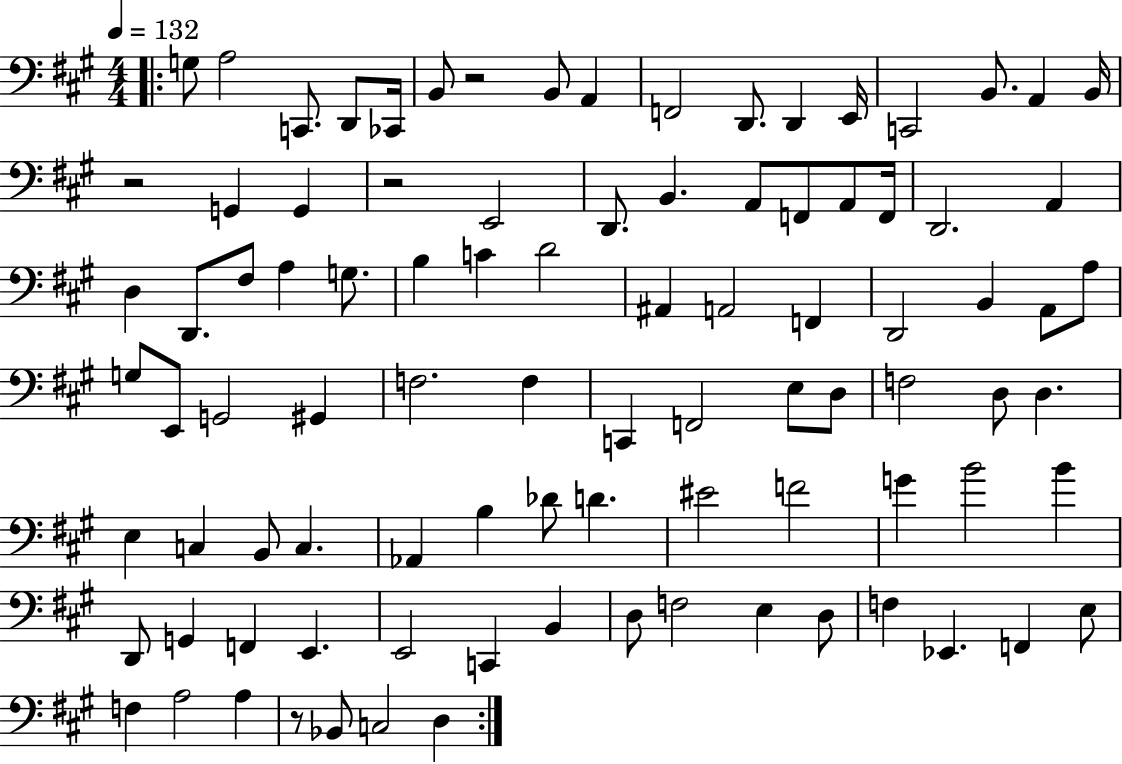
X:1
T:
M:4/4
L:1/8
Q:1/4=132
K:A clef=bass
|: =G, A,4 =C,,3/2 D,, _C,,/2 | B,, z4 B,, A,,2 | =F,,4 D,,3/2 D,,2 E,,/2 | =C,,4 B,,3/2 A,,2 B,,/2 |
z4 =G,,2 =G,,2 | z4 E,,4 | D,,3/2 B,,3 A,, =F,, A,, =F,,/2 | D,,6 A,,2 |
D,2 D,,3/2 F, A,2 =G,3/2 | B,2 =C2 D4 | ^A,,2 =A,,4 =F,,2 | D,,4 B,,2 A,, A, |
=G, E,, =G,,4 ^G,,2 | =F,6 =F,2 | =C,,2 =F,,4 E, D, | =F,4 D, D,3 |
E,2 =C,2 B,, =C,3 | _A,,2 B,2 _D =D3 | ^E4 =F4 | =G2 B4 B2 |
D,, =G,,2 =F,,2 E,,3 | E,,4 =C,,2 B,,2 | D, =F,4 E,2 D, | =F,2 _E,,3 =F,,2 =E, |
=F,2 A,4 A,2 | z _B,, =C,4 D,2 :|